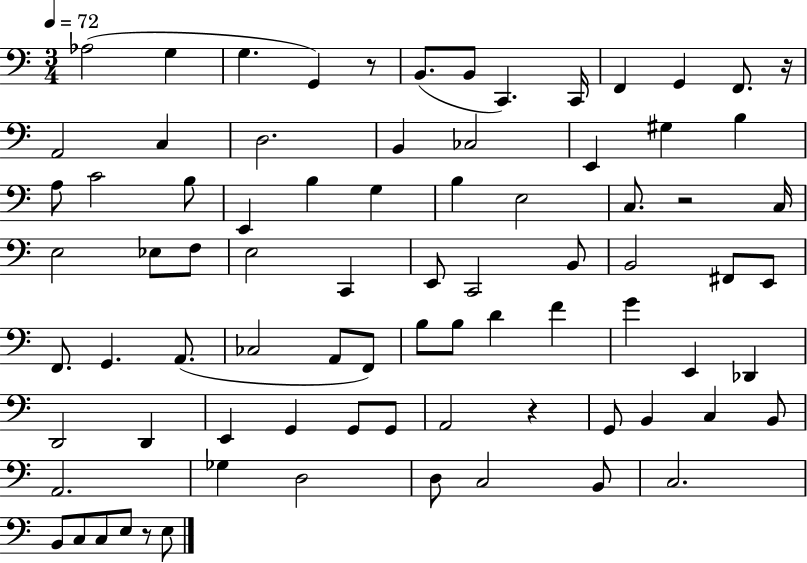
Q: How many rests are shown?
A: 5